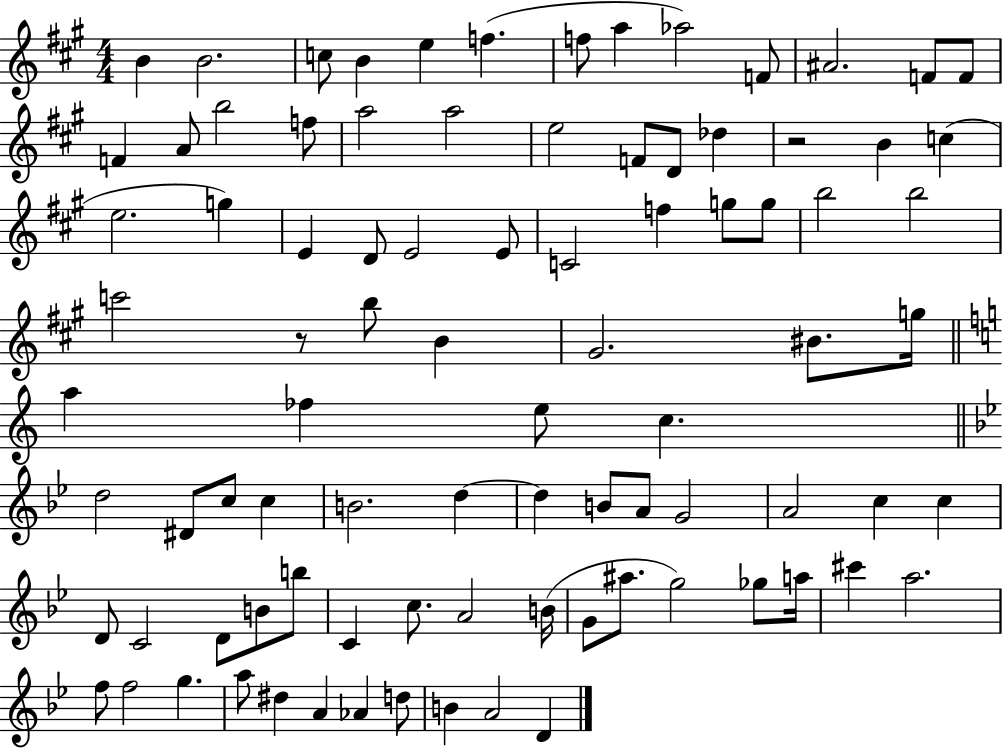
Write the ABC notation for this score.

X:1
T:
M:4/4
L:1/8
K:A
B2 B6 | =c B2 e2 (=f3 | =f a2 _a4) =F | ^A6 =F =F |
=F2 A b4 =f | a4 a4 | e4 =F D _d2 | z4 B2 (=c2 |
e6 =g2) | E2 D E4 E | =C4 =f2 =g =g | b4 b4 |
=c'4 z b B2 | G6 ^B3/2 =g/2 ||
K:Am
a2 _f2 e c3 ||
K:Bb
d4 ^D c c2 | =B6 d2- | d2 =B A G4 | A4 c2 c2 |
D C4 D =B =b | C2 c3/2 A4 (=B/2 | G ^a3/2 g4) _g =a/2 | ^c'2 a6 |
f f4 g3 | a ^d2 A2 _A2 =d | =B2 A4 D2 |]